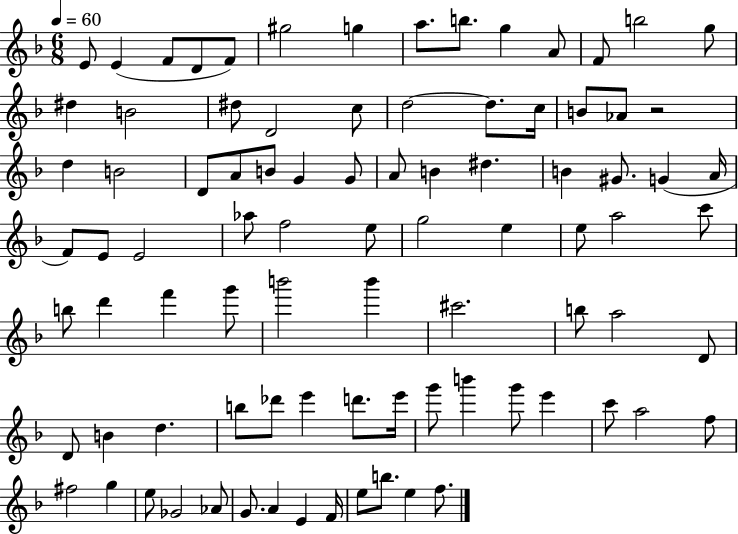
E4/e E4/q F4/e D4/e F4/e G#5/h G5/q A5/e. B5/e. G5/q A4/e F4/e B5/h G5/e D#5/q B4/h D#5/e D4/h C5/e D5/h D5/e. C5/s B4/e Ab4/e R/h D5/q B4/h D4/e A4/e B4/e G4/q G4/e A4/e B4/q D#5/q. B4/q G#4/e. G4/q A4/s F4/e E4/e E4/h Ab5/e F5/h E5/e G5/h E5/q E5/e A5/h C6/e B5/e D6/q F6/q G6/e B6/h B6/q C#6/h. B5/e A5/h D4/e D4/e B4/q D5/q. B5/e Db6/e E6/q D6/e. E6/s G6/e B6/q G6/e E6/q C6/e A5/h F5/e F#5/h G5/q E5/e Gb4/h Ab4/e G4/e. A4/q E4/q F4/s E5/e B5/e. E5/q F5/e.